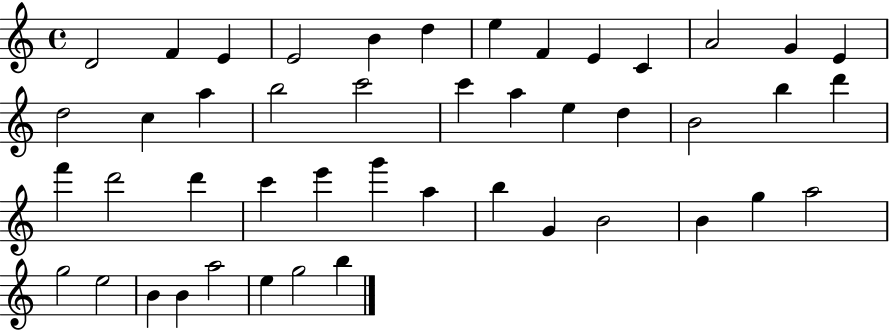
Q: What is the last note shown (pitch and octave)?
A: B5